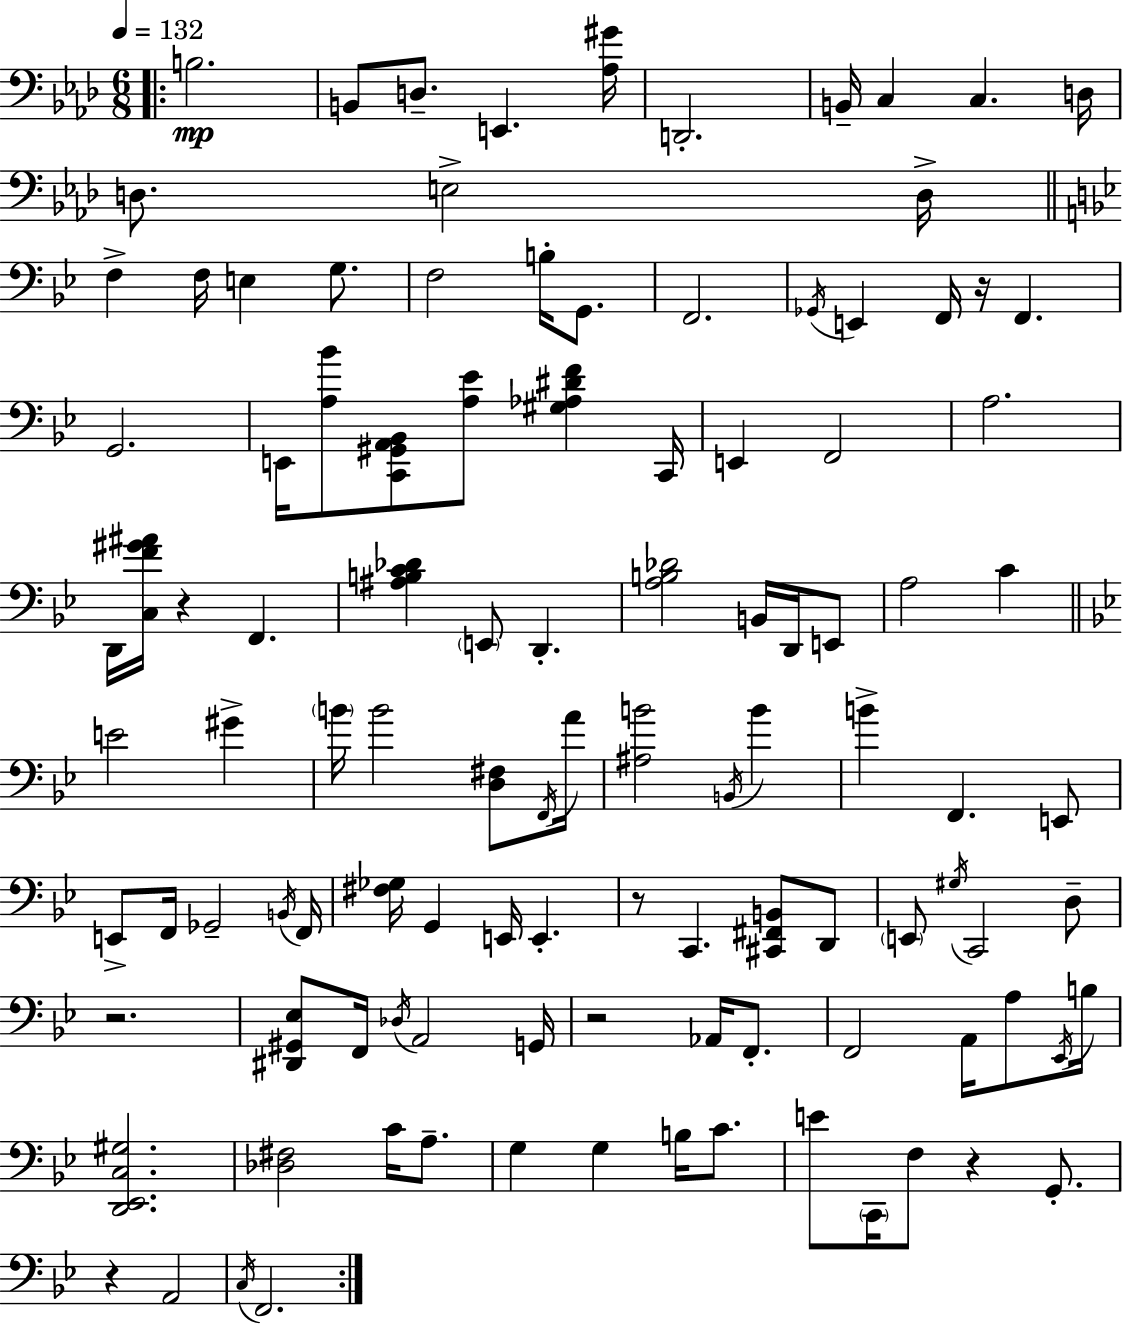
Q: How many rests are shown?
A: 7